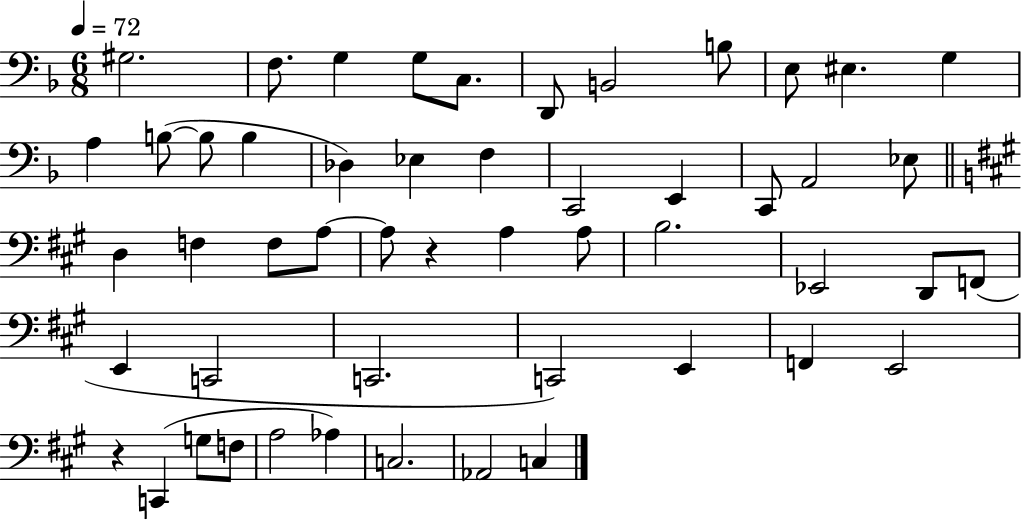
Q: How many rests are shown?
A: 2